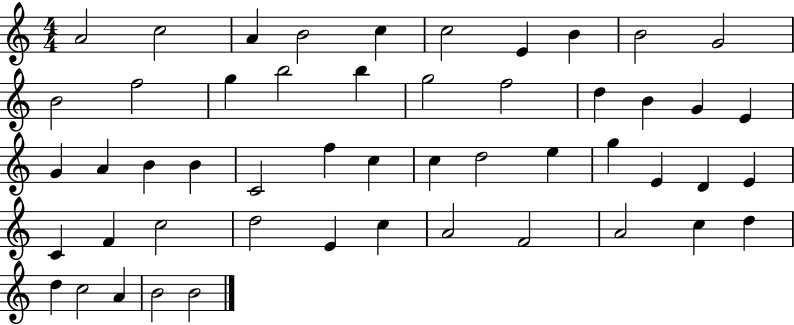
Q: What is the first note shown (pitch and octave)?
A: A4